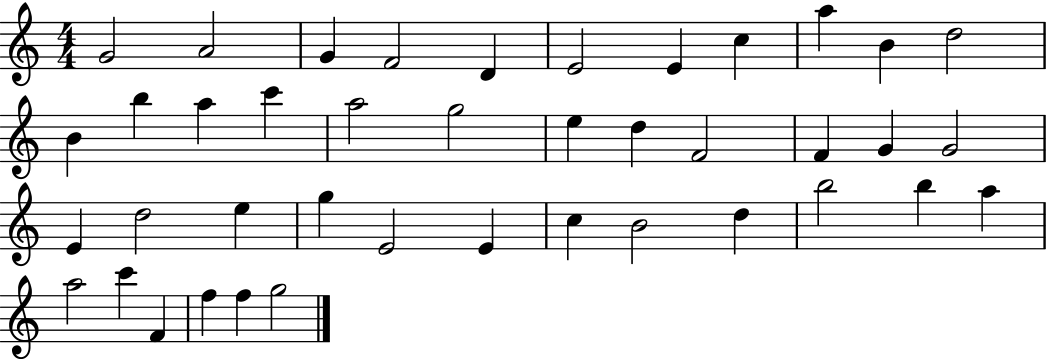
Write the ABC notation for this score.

X:1
T:
M:4/4
L:1/8
K:C
G4 A4 | G2 F4 D2 | E4 E2 c2 | a2 B2 d4 |
B2 b2 a2 c'2 | a4 g4 | e2 d2 F4 | F2 G2 G4 |
E2 d4 e2 | g2 E4 E2 | c2 B4 d2 | b4 b2 a2 |
a4 c'2 F2 | f2 f2 g4 |]